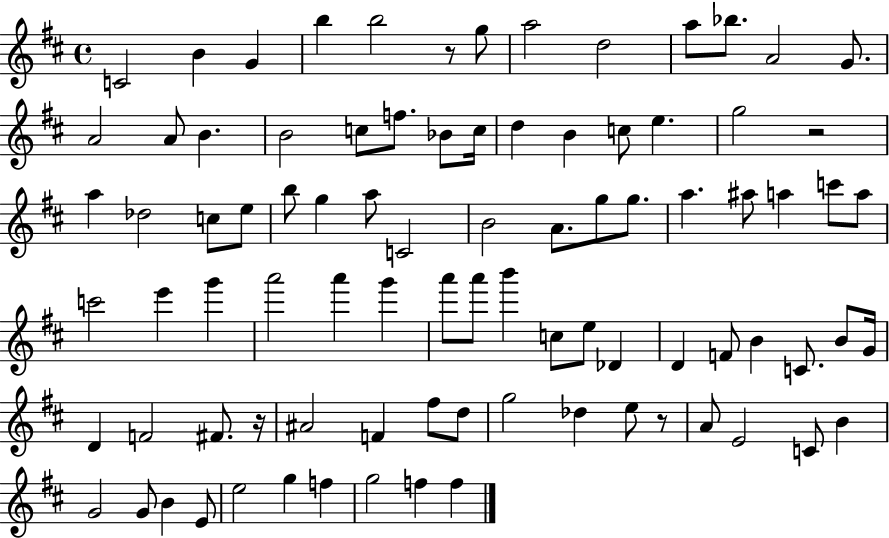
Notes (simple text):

C4/h B4/q G4/q B5/q B5/h R/e G5/e A5/h D5/h A5/e Bb5/e. A4/h G4/e. A4/h A4/e B4/q. B4/h C5/e F5/e. Bb4/e C5/s D5/q B4/q C5/e E5/q. G5/h R/h A5/q Db5/h C5/e E5/e B5/e G5/q A5/e C4/h B4/h A4/e. G5/e G5/e. A5/q. A#5/e A5/q C6/e A5/e C6/h E6/q G6/q A6/h A6/q G6/q A6/e A6/e B6/q C5/e E5/e Db4/q D4/q F4/e B4/q C4/e. B4/e G4/s D4/q F4/h F#4/e. R/s A#4/h F4/q F#5/e D5/e G5/h Db5/q E5/e R/e A4/e E4/h C4/e B4/q G4/h G4/e B4/q E4/e E5/h G5/q F5/q G5/h F5/q F5/q